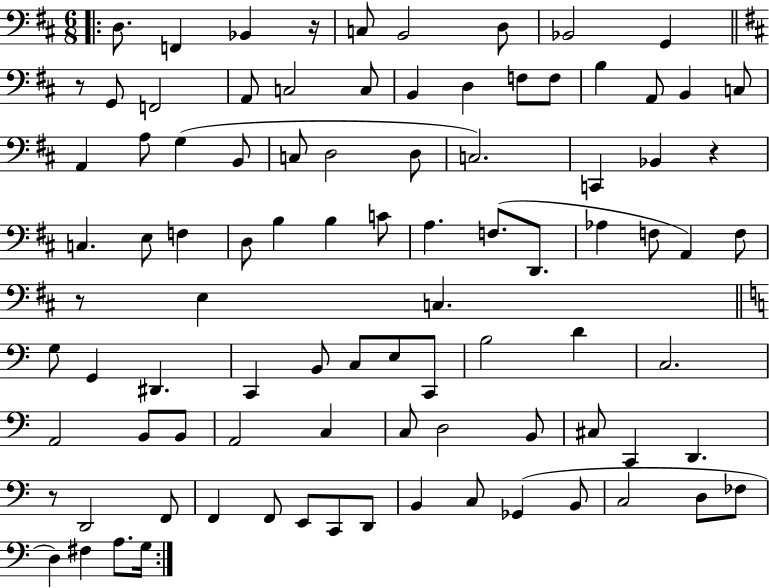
D3/e. F2/q Bb2/q R/s C3/e B2/h D3/e Bb2/h G2/q R/e G2/e F2/h A2/e C3/h C3/e B2/q D3/q F3/e F3/e B3/q A2/e B2/q C3/e A2/q A3/e G3/q B2/e C3/e D3/h D3/e C3/h. C2/q Bb2/q R/q C3/q. E3/e F3/q D3/e B3/q B3/q C4/e A3/q. F3/e. D2/e. Ab3/q F3/e A2/q F3/e R/e E3/q C3/q. G3/e G2/q D#2/q. C2/q B2/e C3/e E3/e C2/e B3/h D4/q C3/h. A2/h B2/e B2/e A2/h C3/q C3/e D3/h B2/e C#3/e C2/q D2/q. R/e D2/h F2/e F2/q F2/e E2/e C2/e D2/e B2/q C3/e Gb2/q B2/e C3/h D3/e Fb3/e D3/q F#3/q A3/e. G3/s